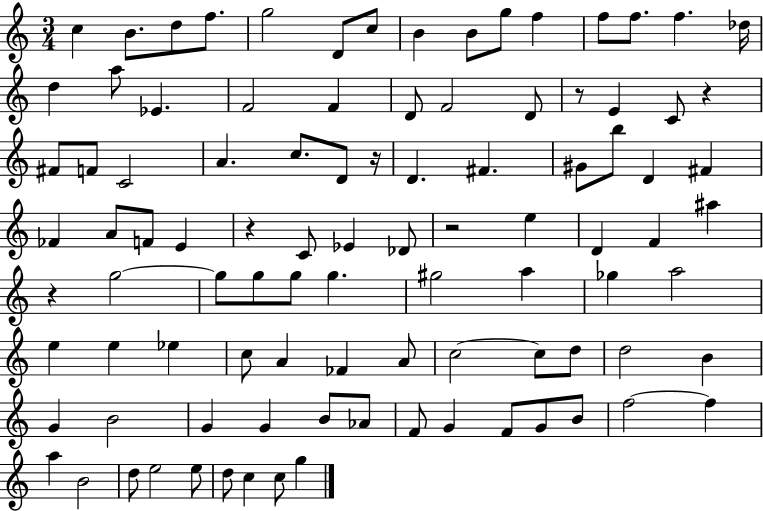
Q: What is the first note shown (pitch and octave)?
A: C5